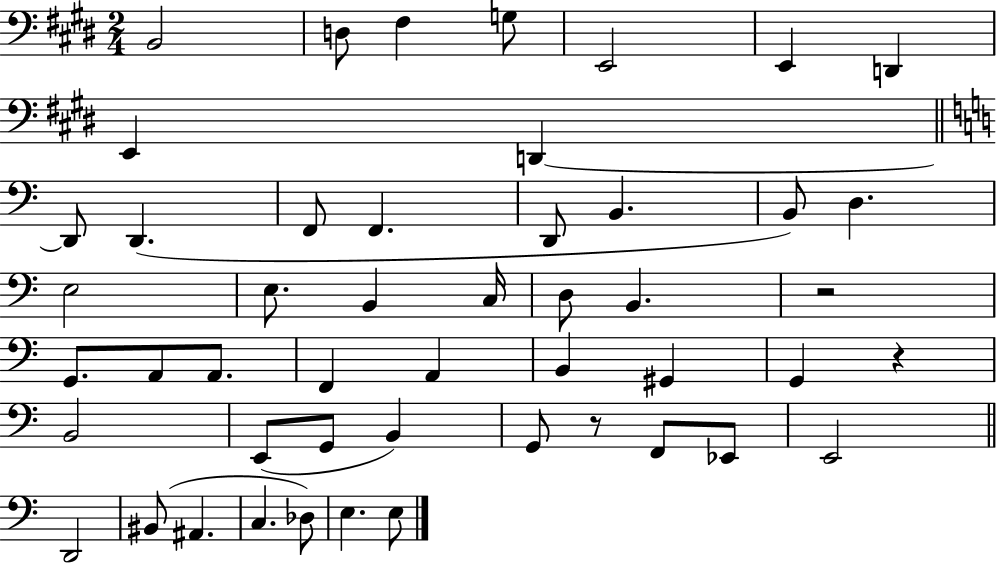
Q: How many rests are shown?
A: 3